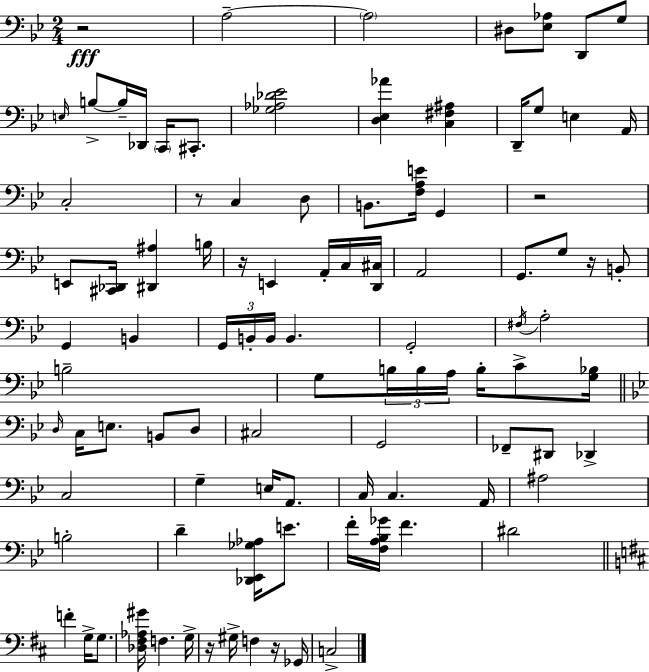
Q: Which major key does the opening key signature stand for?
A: Bb major